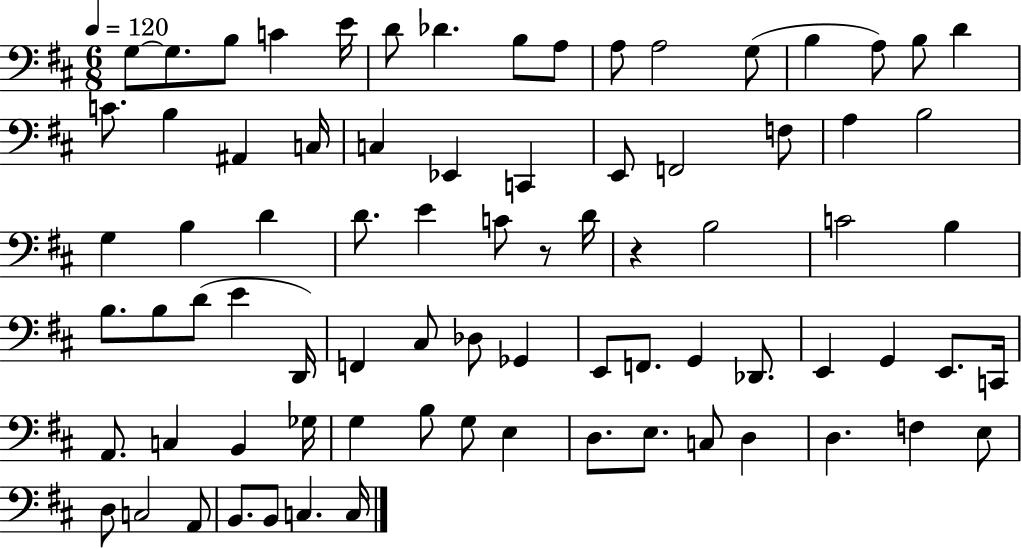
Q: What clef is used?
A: bass